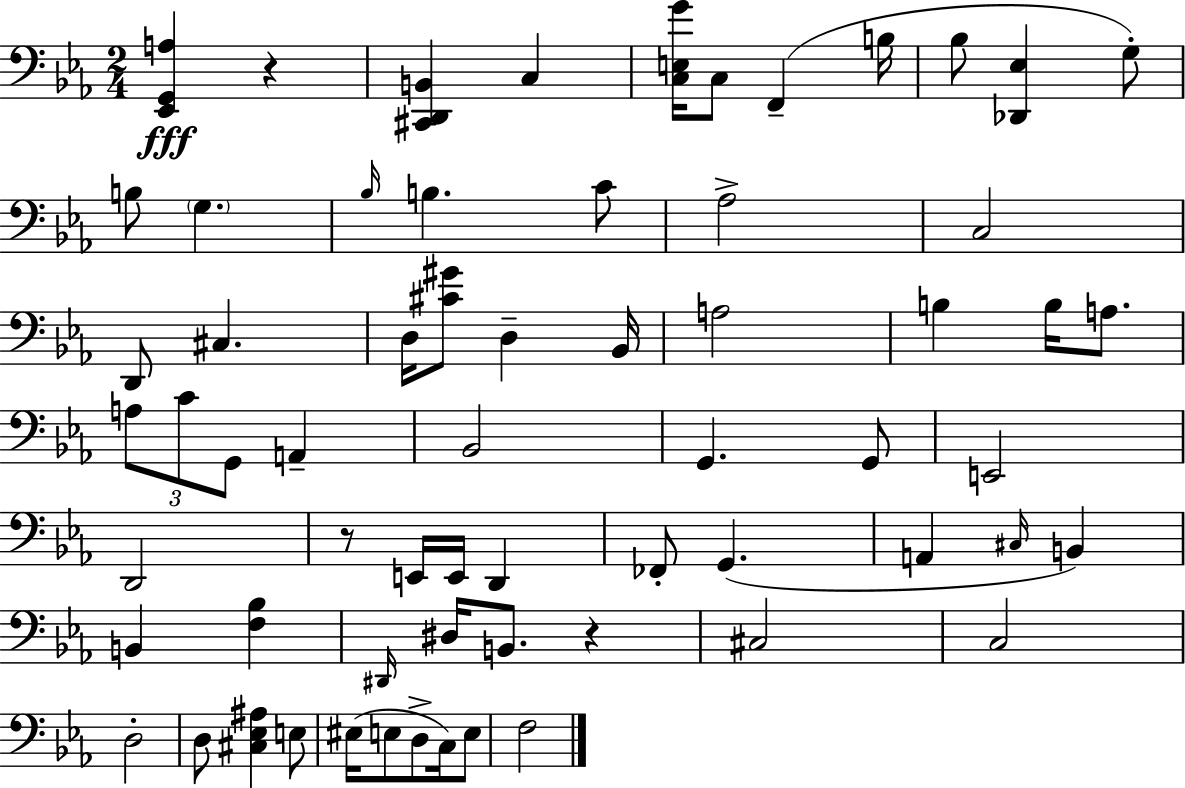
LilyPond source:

{
  \clef bass
  \numericTimeSignature
  \time 2/4
  \key ees \major
  <ees, g, a>4\fff r4 | <cis, d, b,>4 c4 | <c e g'>16 c8 f,4--( b16 | bes8 <des, ees>4 g8-.) | \break b8 \parenthesize g4. | \grace { bes16 } b4. c'8 | aes2-> | c2 | \break d,8 cis4. | d16 <cis' gis'>8 d4-- bes,16 | a2 | b4 b16 a8. | \break \tuplet 3/2 { a8 c'8 g,8 } a,4-- | bes,2 | g,4. g,8 | e,2 | \break d,2 | r8 e,16 e,16 d,4 | fes,8-. g,4.( | a,4 \grace { cis16 }) b,4 | \break b,4 <f bes>4 | \grace { dis,16 } dis16 b,8. r4 | cis2 | c2 | \break d2-. | d8 <cis ees ais>4 e8 | eis16( e8 d8-> c16) e8 | f2 | \break \bar "|."
}